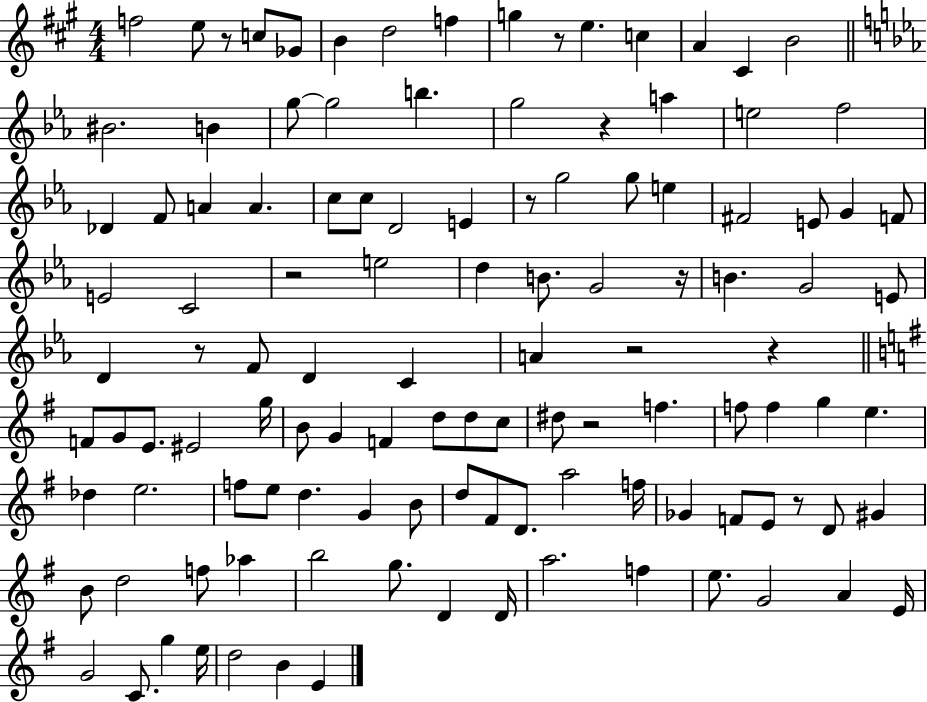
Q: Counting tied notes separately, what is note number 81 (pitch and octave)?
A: Gb4